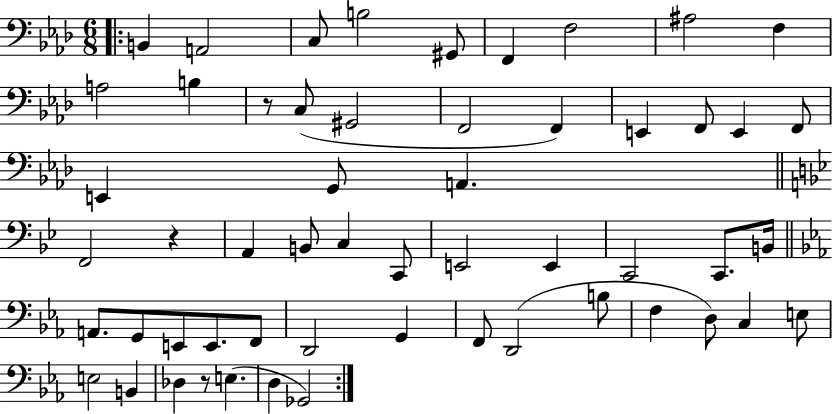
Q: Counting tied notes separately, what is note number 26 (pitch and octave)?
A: C3